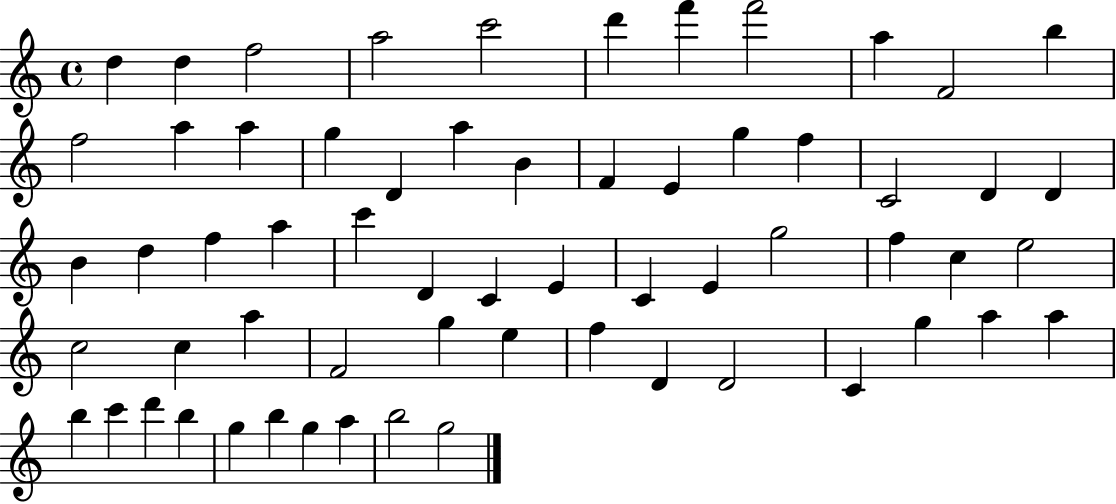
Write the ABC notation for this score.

X:1
T:
M:C
L:1/8
K:C
d2 d2 f4 | a4 c'4 | d'2 f'2 f'4 | a2 F4 b2 |
f4 a2 a2 | g2 D2 a2 B2 | F2 E2 g2 f2 | C4 D2 D2 |
B2 d2 f2 a2 | c'2 D2 C2 E2 | C2 E2 g4 | f2 c2 e4 |
c4 c2 a2 | F4 g2 e2 | f2 D2 D4 | C2 g2 a2 a2 |
b2 c'2 d'2 b2 | g2 b2 g2 a2 | b4 g4 |]